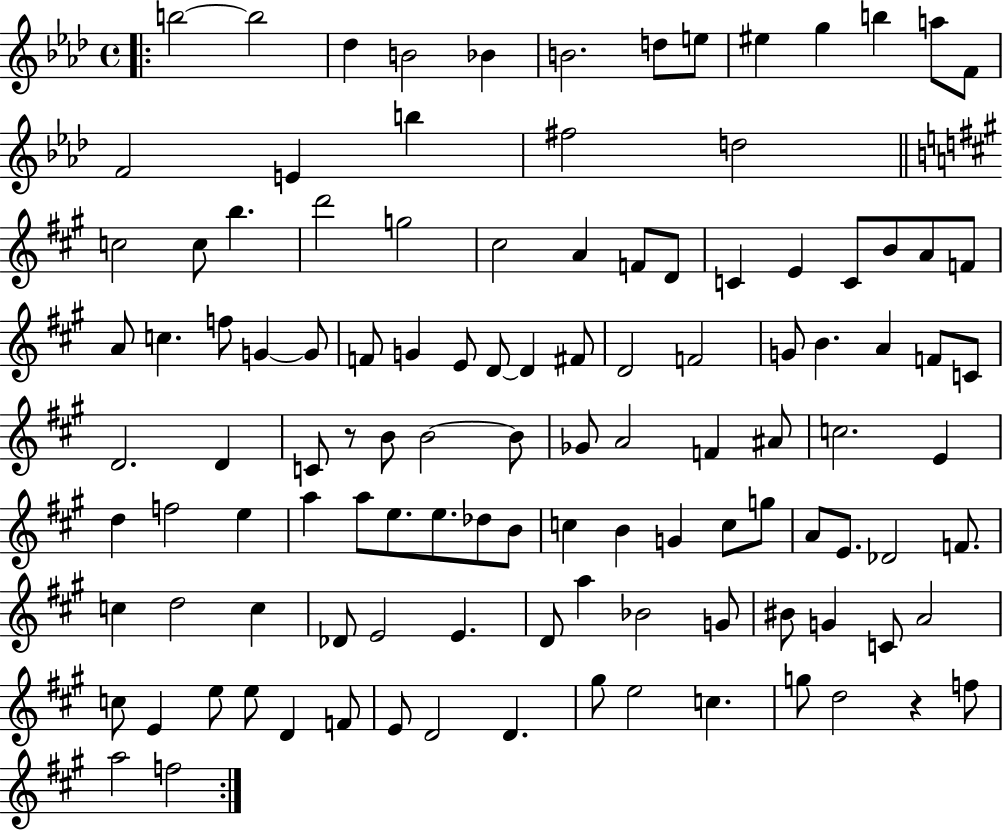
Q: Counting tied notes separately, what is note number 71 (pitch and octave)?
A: Db5